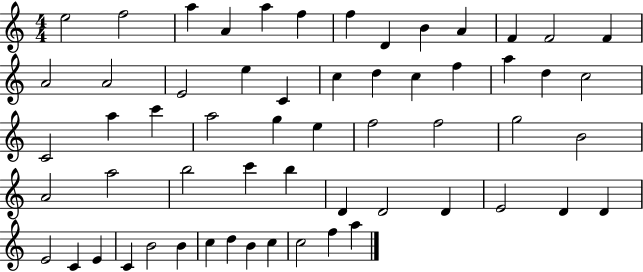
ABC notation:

X:1
T:
M:4/4
L:1/8
K:C
e4 f4 | a2 A2 a2 f2 | f2 D2 B2 A2 | F2 F4 F2 |
A4 A4 | E4 e2 C2 | c2 d2 c2 f2 | a2 d2 c4 |
C4 a2 c'2 | a4 g2 e2 | f4 f4 | g4 B4 |
A4 a4 | b4 c'2 b2 | D2 D4 D2 | E4 D2 D2 |
E4 C2 E2 | C2 B4 B2 | c2 d2 B2 c2 | c4 f2 a2 |]